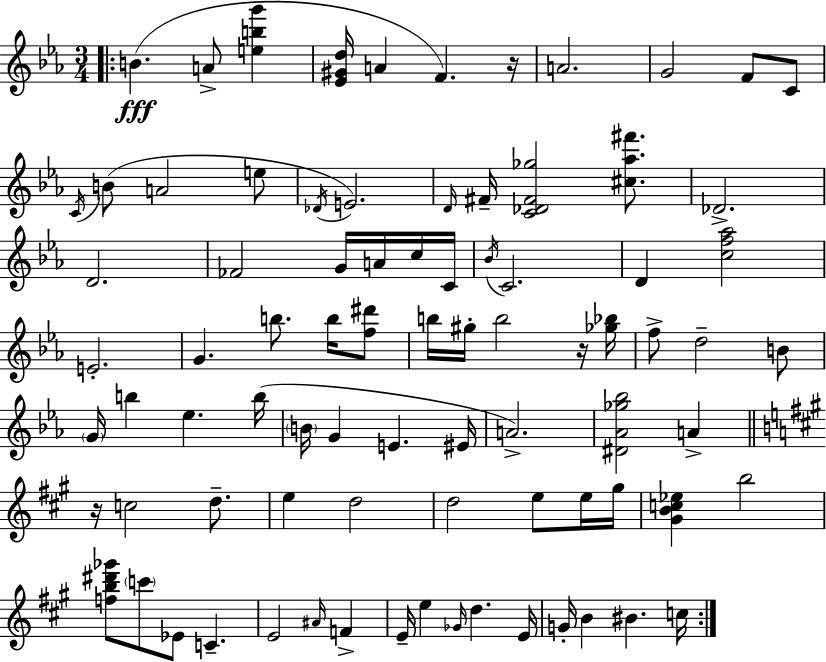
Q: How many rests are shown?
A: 3